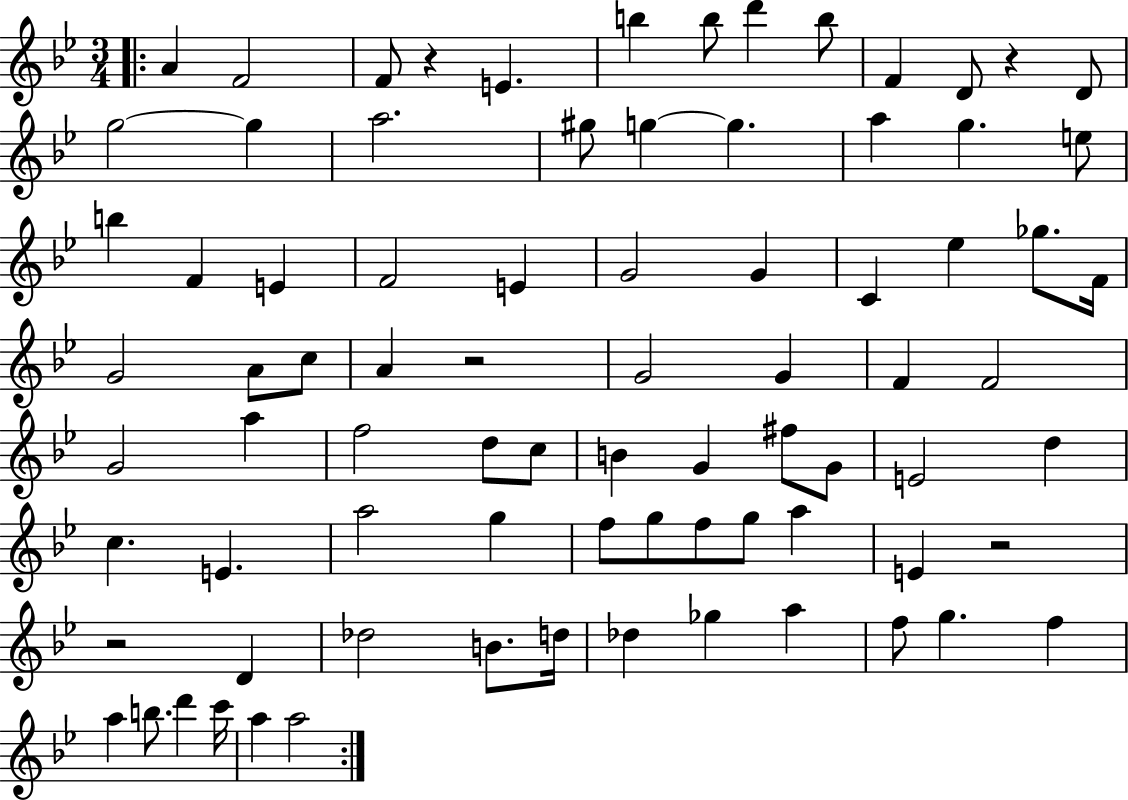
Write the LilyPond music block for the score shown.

{
  \clef treble
  \numericTimeSignature
  \time 3/4
  \key bes \major
  \repeat volta 2 { \bar ".|:" a'4 f'2 | f'8 r4 e'4. | b''4 b''8 d'''4 b''8 | f'4 d'8 r4 d'8 | \break g''2~ g''4 | a''2. | gis''8 g''4~ g''4. | a''4 g''4. e''8 | \break b''4 f'4 e'4 | f'2 e'4 | g'2 g'4 | c'4 ees''4 ges''8. f'16 | \break g'2 a'8 c''8 | a'4 r2 | g'2 g'4 | f'4 f'2 | \break g'2 a''4 | f''2 d''8 c''8 | b'4 g'4 fis''8 g'8 | e'2 d''4 | \break c''4. e'4. | a''2 g''4 | f''8 g''8 f''8 g''8 a''4 | e'4 r2 | \break r2 d'4 | des''2 b'8. d''16 | des''4 ges''4 a''4 | f''8 g''4. f''4 | \break a''4 b''8. d'''4 c'''16 | a''4 a''2 | }
}